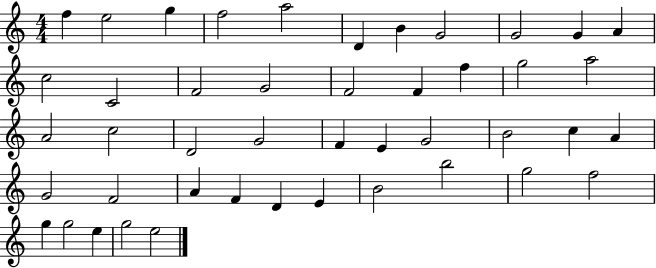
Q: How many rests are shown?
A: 0